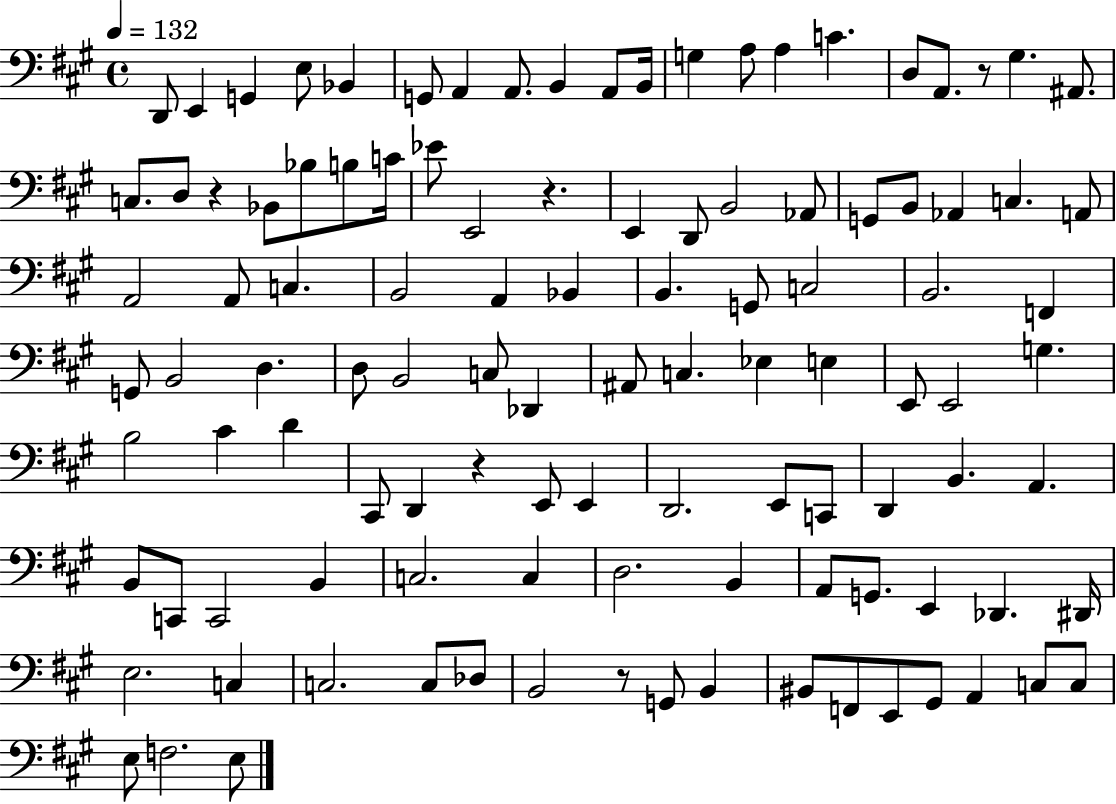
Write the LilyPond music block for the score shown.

{
  \clef bass
  \time 4/4
  \defaultTimeSignature
  \key a \major
  \tempo 4 = 132
  d,8 e,4 g,4 e8 bes,4 | g,8 a,4 a,8. b,4 a,8 b,16 | g4 a8 a4 c'4. | d8 a,8. r8 gis4. ais,8. | \break c8. d8 r4 bes,8 bes8 b8 c'16 | ees'8 e,2 r4. | e,4 d,8 b,2 aes,8 | g,8 b,8 aes,4 c4. a,8 | \break a,2 a,8 c4. | b,2 a,4 bes,4 | b,4. g,8 c2 | b,2. f,4 | \break g,8 b,2 d4. | d8 b,2 c8 des,4 | ais,8 c4. ees4 e4 | e,8 e,2 g4. | \break b2 cis'4 d'4 | cis,8 d,4 r4 e,8 e,4 | d,2. e,8 c,8 | d,4 b,4. a,4. | \break b,8 c,8 c,2 b,4 | c2. c4 | d2. b,4 | a,8 g,8. e,4 des,4. dis,16 | \break e2. c4 | c2. c8 des8 | b,2 r8 g,8 b,4 | bis,8 f,8 e,8 gis,8 a,4 c8 c8 | \break e8 f2. e8 | \bar "|."
}